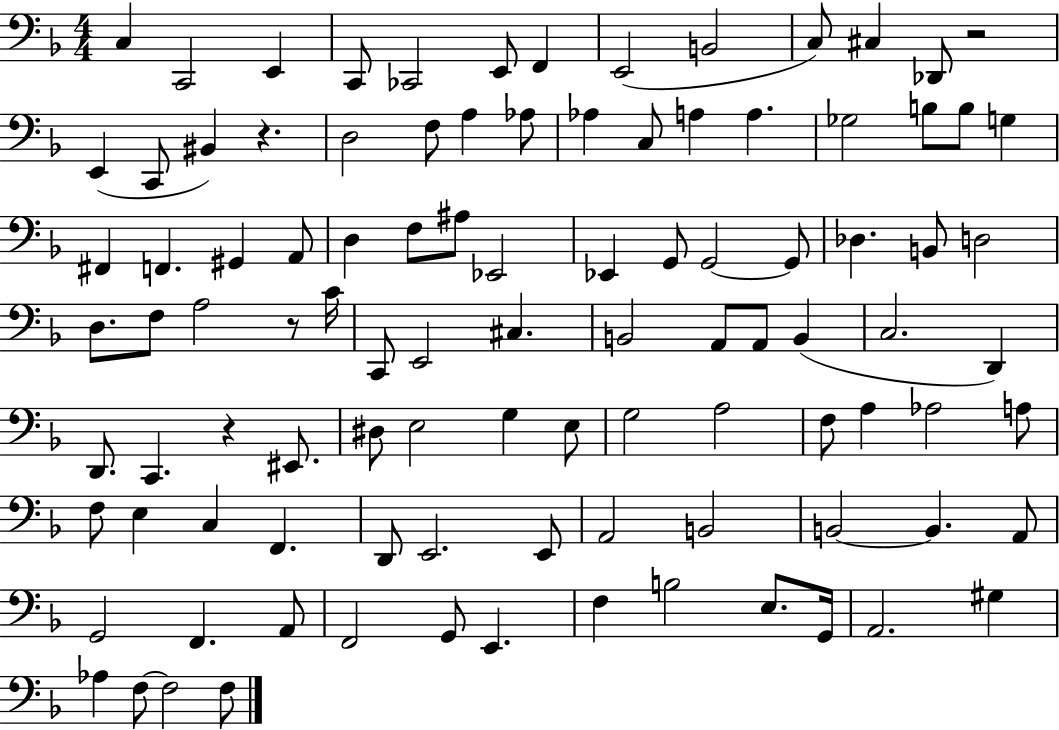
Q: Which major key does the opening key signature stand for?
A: F major